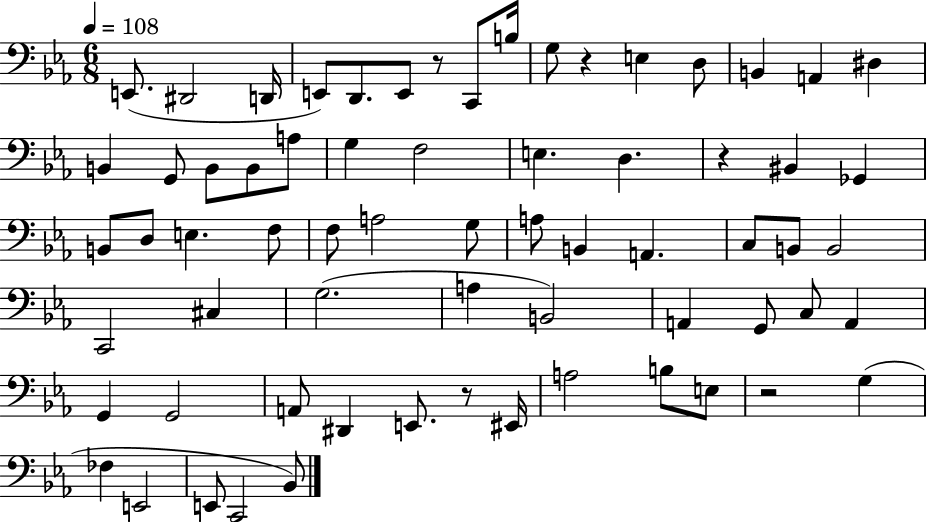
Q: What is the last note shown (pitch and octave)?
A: Bb2